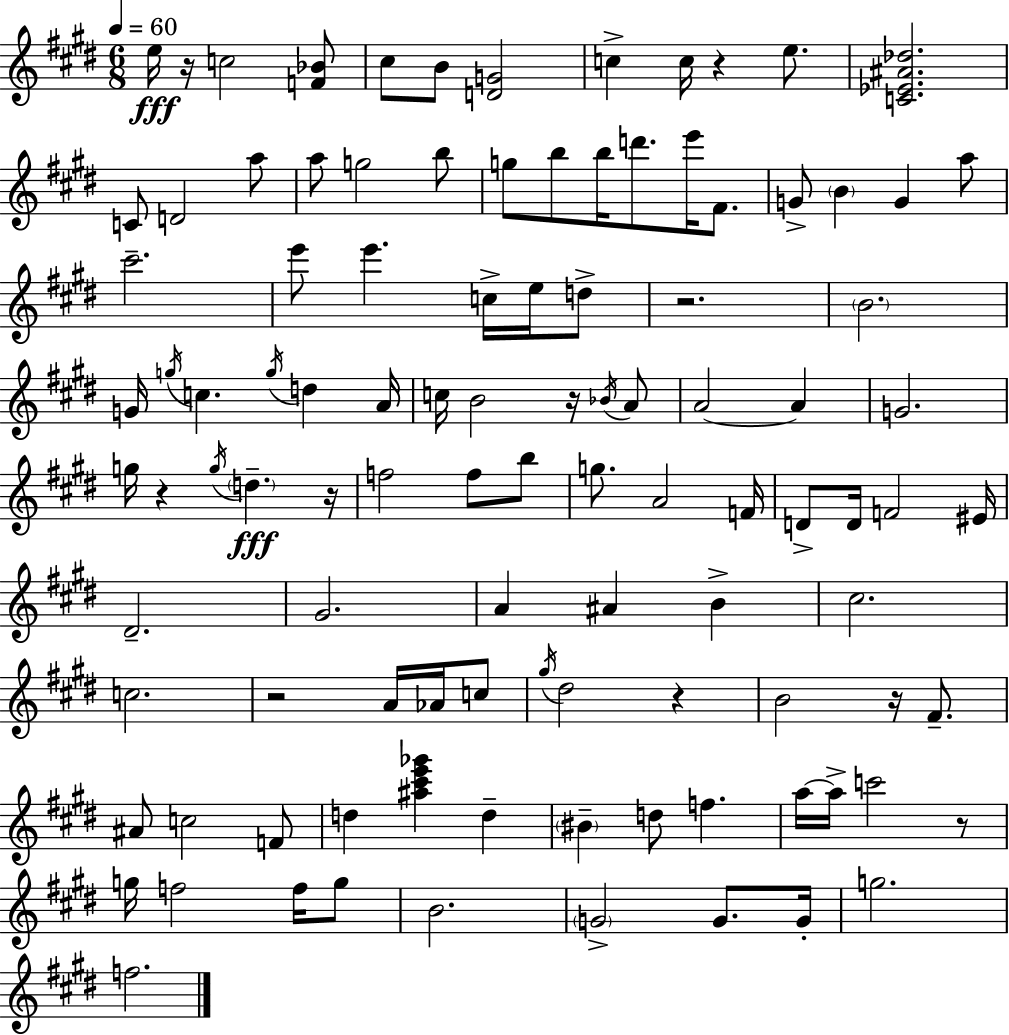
X:1
T:
M:6/8
L:1/8
Q:1/4=60
K:E
!fff!e/2 z/2 =c4 [=F_B] | c B [=D=G]4 | !accent!=c2 =c/2 z2 e3/2 | [=C_E^A_d]6 |
=C =D4 a | a =g4 b | =g b b/2 =d'3/2 e'/2 F3/2 | !accent!=G B2 =G2 a |
!tenuto!c'6 | e' e'3 !accent!=c/2 e/2 !accent!=d | z6 | B6 |
=G/2 {/=g/2} =c3 {/=g/2} =d2 A/2 | =c/2 B4 z/2 {/_B/2} A | A4- A2 | =G6 |
=g/2 z2 {/=g/2} !fff!!tenuto!=d3 z/2 | =f4 =f b | =g3/2 A4 =F/2 | !accent!=D =D/2 =F4 ^E/2 |
!tenuto!D6 | G6 | A2 ^A2 !accent!B2 | c6 |
=c6 | z4 A/2 _A/2 =c | {/g/2} d4 z2 | B4 z/2 !tenuto!F3/2 |
^A =c4 =F | =d2 [^ac'e'_g']2 !tenuto!=d2 | !tenuto!^B2 =d =f3 | a/2- !accent!a/2 =c'4 z |
=g/2 =f4 =f/2 =g | B6 | !accent!=G4 =G3/2 .=G/2 | =g6 |
=f6 |]